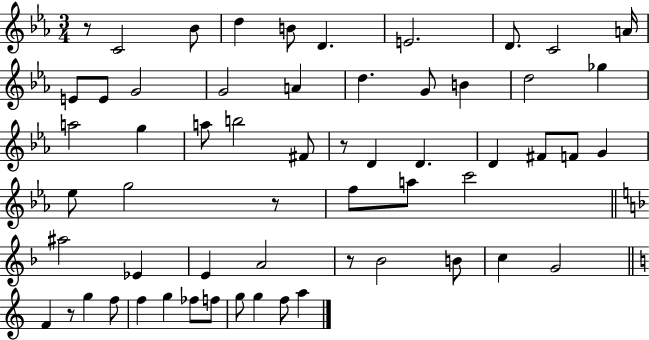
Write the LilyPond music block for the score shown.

{
  \clef treble
  \numericTimeSignature
  \time 3/4
  \key ees \major
  r8 c'2 bes'8 | d''4 b'8 d'4. | e'2. | d'8. c'2 a'16 | \break e'8 e'8 g'2 | g'2 a'4 | d''4. g'8 b'4 | d''2 ges''4 | \break a''2 g''4 | a''8 b''2 fis'8 | r8 d'4 d'4. | d'4 fis'8 f'8 g'4 | \break ees''8 g''2 r8 | f''8 a''8 c'''2 | \bar "||" \break \key f \major ais''2 ees'4 | e'4 a'2 | r8 bes'2 b'8 | c''4 g'2 | \break \bar "||" \break \key a \minor f'4 r8 g''4 f''8 | f''4 g''4 fes''8 f''8 | g''8 g''4 f''8 a''4 | \bar "|."
}